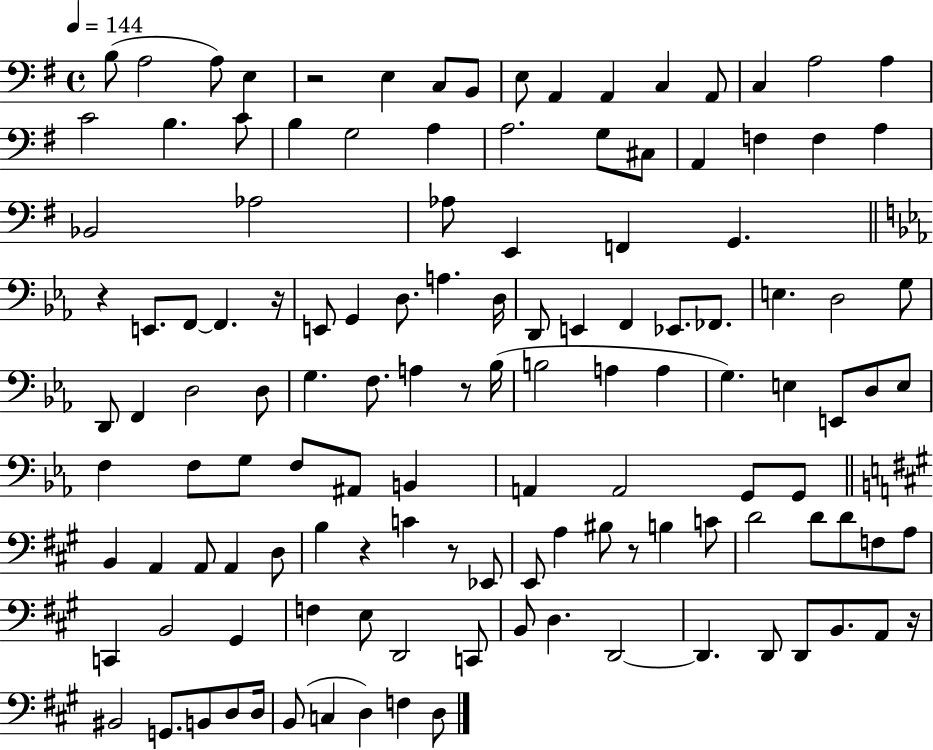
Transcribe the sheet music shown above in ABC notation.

X:1
T:
M:C
L:1/8
Q:1/4=144
K:G clef=bass
(B, A,4 A,) E,2 | z4 E,2 C, B,, | E, A,,2 A,,2 C,2 A,, | C,2 A,4 A,2 |
C4 B,3 C | B,2 G,4 A,2 | A,6 G, ^C, | A,,2 =F,2 =F,2 A,2 |
_B,,4 _A,4 | _A, E,,2 =F,,2 G,,3 ||
K:Eb clef=bass
z2 =E,,3/2 F,,- F,,3 z/2 | =E,, G,,2 D,3/2 =A,3 D,/2 | D,, =E,,2 F,,2 _E,,3/2 _F,,3/2 | =E,3 D,4 G, |
D,, F,,2 D,4 D, | G,3 F,3/2 =A,2 z (B,/2 | =B,4 =A,2 =A,2 | G,3) =E,2 =E,, D, =E, |
F,2 F, G, F, ^A,, =B,,2 | =A,,2 =A,,4 G,, G,, ||
K:A clef=bass
B,,2 A,,2 A,, A,,2 D, | B,2 z2 =C2 z _E,, | E,, A,2 ^B, z =B,2 =C | D4 D D =F, A, |
=C,,2 B,,4 G,,2 | =F,2 E, D,,4 =C,, | B,, D,3 D,,4- | D,,3 D,, D,, B,,3/2 A,, z/2 |
^B,,4 =G,,3/2 =B,, D, D,/2 | (B,, =C,2 D,2) =F,2 D, |]